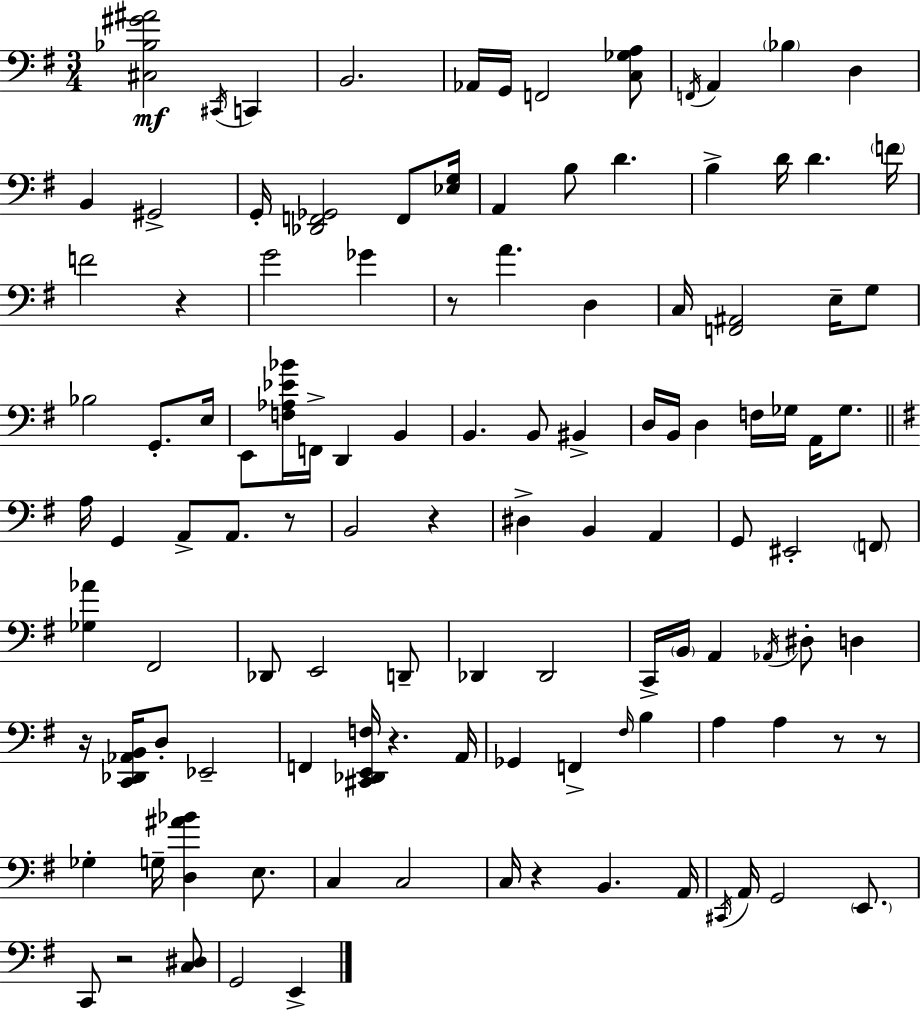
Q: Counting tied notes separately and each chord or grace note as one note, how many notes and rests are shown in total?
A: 115